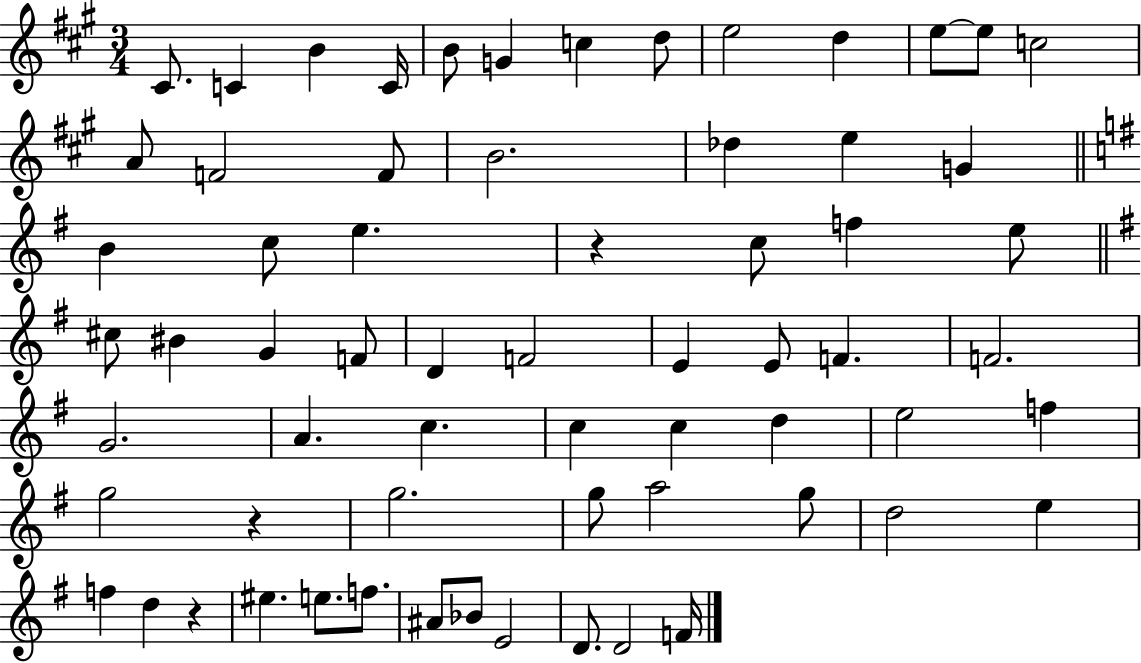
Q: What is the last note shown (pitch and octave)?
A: F4